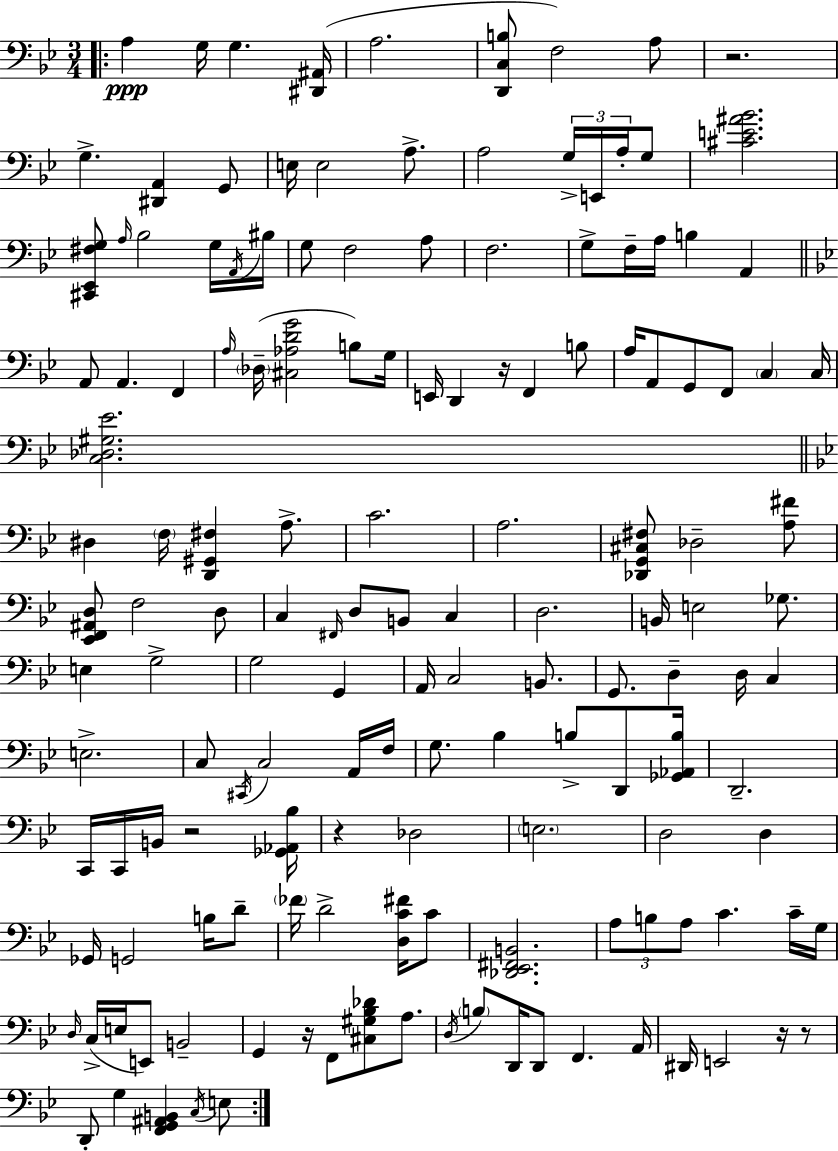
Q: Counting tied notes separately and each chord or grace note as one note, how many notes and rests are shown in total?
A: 150